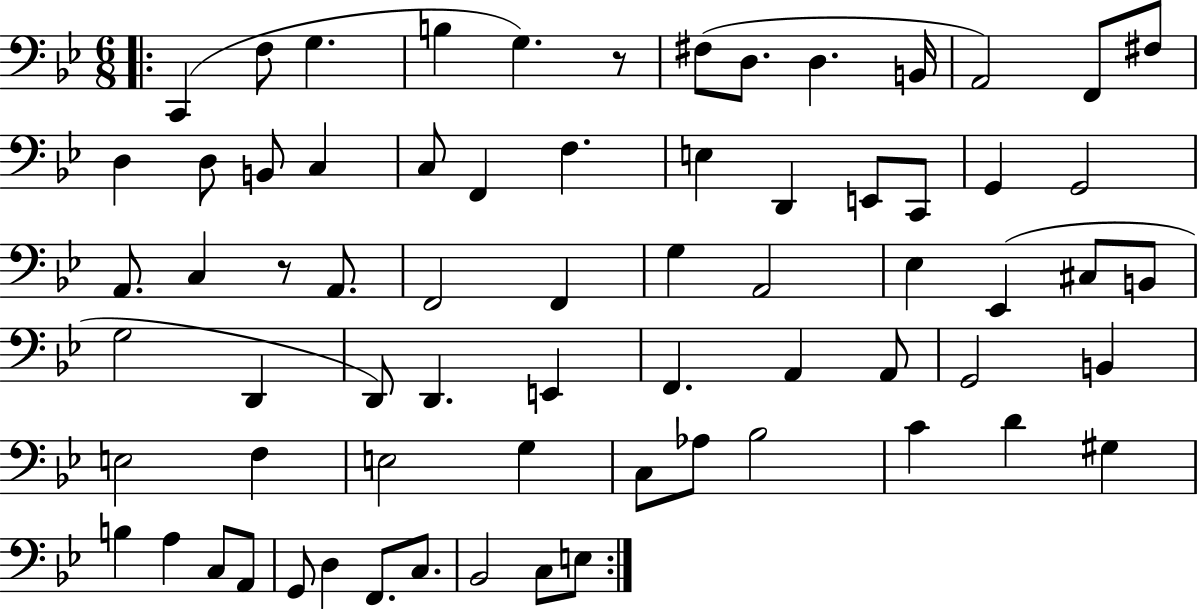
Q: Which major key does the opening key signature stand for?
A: Bb major